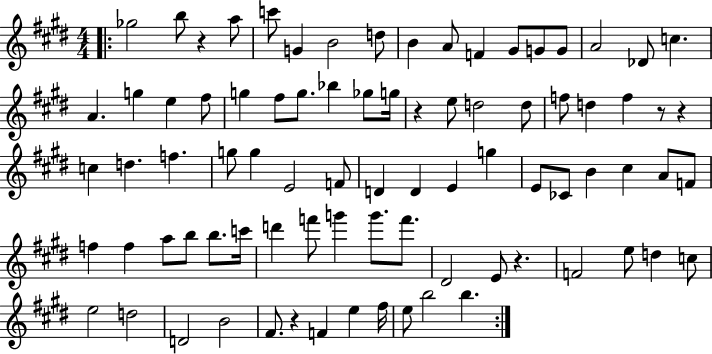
{
  \clef treble
  \numericTimeSignature
  \time 4/4
  \key e \major
  \repeat volta 2 { \bar ".|:" ges''2 b''8 r4 a''8 | c'''8 g'4 b'2 d''8 | b'4 a'8 f'4 gis'8 g'8 g'8 | a'2 des'8 c''4. | \break a'4. g''4 e''4 fis''8 | g''4 fis''8 g''8. bes''4 ges''8 g''16 | r4 e''8 d''2 d''8 | f''8 d''4 f''4 r8 r4 | \break c''4 d''4. f''4. | g''8 g''4 e'2 f'8 | d'4 d'4 e'4 g''4 | e'8 ces'8 b'4 cis''4 a'8 f'8 | \break f''4 f''4 a''8 b''8 b''8. c'''16 | d'''4 f'''8 g'''4 g'''8. f'''8. | dis'2 e'8 r4. | f'2 e''8 d''4 c''8 | \break e''2 d''2 | d'2 b'2 | fis'8. r4 f'4 e''4 fis''16 | e''8 b''2 b''4. | \break }
}